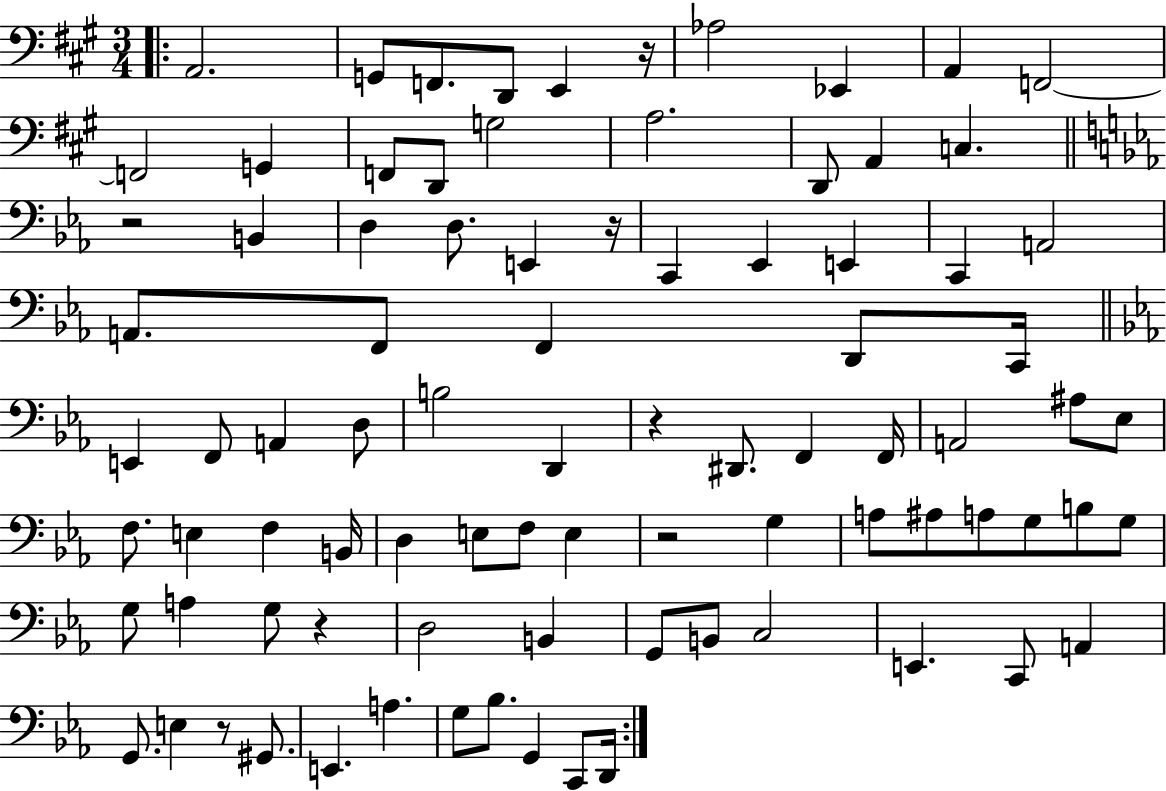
A2/h. G2/e F2/e. D2/e E2/q R/s Ab3/h Eb2/q A2/q F2/h F2/h G2/q F2/e D2/e G3/h A3/h. D2/e A2/q C3/q. R/h B2/q D3/q D3/e. E2/q R/s C2/q Eb2/q E2/q C2/q A2/h A2/e. F2/e F2/q D2/e C2/s E2/q F2/e A2/q D3/e B3/h D2/q R/q D#2/e. F2/q F2/s A2/h A#3/e Eb3/e F3/e. E3/q F3/q B2/s D3/q E3/e F3/e E3/q R/h G3/q A3/e A#3/e A3/e G3/e B3/e G3/e G3/e A3/q G3/e R/q D3/h B2/q G2/e B2/e C3/h E2/q. C2/e A2/q G2/e. E3/q R/e G#2/e. E2/q. A3/q. G3/e Bb3/e. G2/q C2/e D2/s